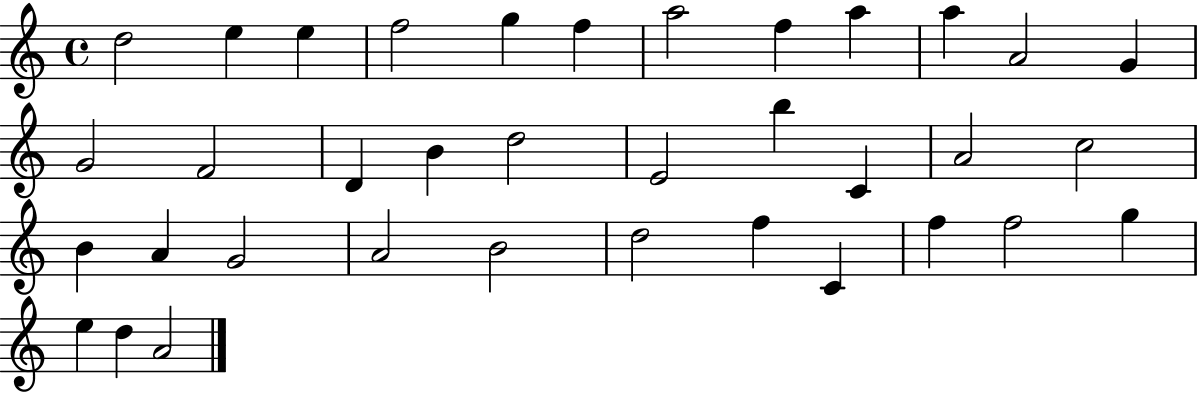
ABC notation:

X:1
T:
M:C
L:1/8
K:C
d4 e2 e2 | f4 g2 f2 | a4 f2 a2 | a2 A4 G2 |
G4 F4 | D2 B2 d4 | E4 b2 C2 | A4 c4 |
B2 A2 G4 | A4 B4 | d4 f2 C2 | f2 f4 g2 |
e2 d2 A4 |]